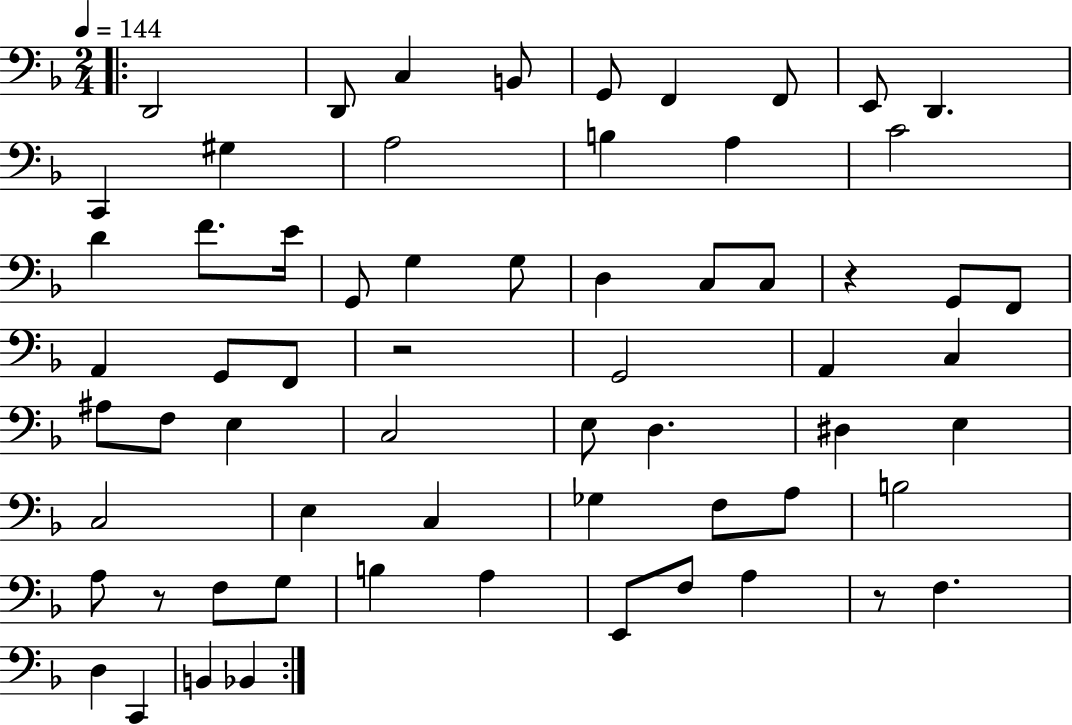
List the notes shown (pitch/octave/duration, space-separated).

D2/h D2/e C3/q B2/e G2/e F2/q F2/e E2/e D2/q. C2/q G#3/q A3/h B3/q A3/q C4/h D4/q F4/e. E4/s G2/e G3/q G3/e D3/q C3/e C3/e R/q G2/e F2/e A2/q G2/e F2/e R/h G2/h A2/q C3/q A#3/e F3/e E3/q C3/h E3/e D3/q. D#3/q E3/q C3/h E3/q C3/q Gb3/q F3/e A3/e B3/h A3/e R/e F3/e G3/e B3/q A3/q E2/e F3/e A3/q R/e F3/q. D3/q C2/q B2/q Bb2/q